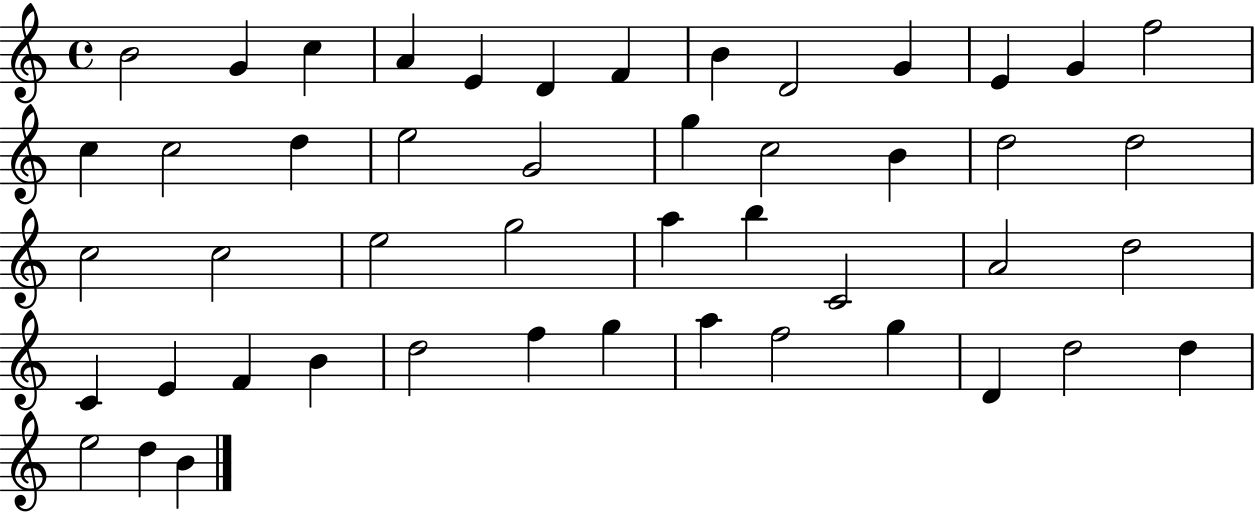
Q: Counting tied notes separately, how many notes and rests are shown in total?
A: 48